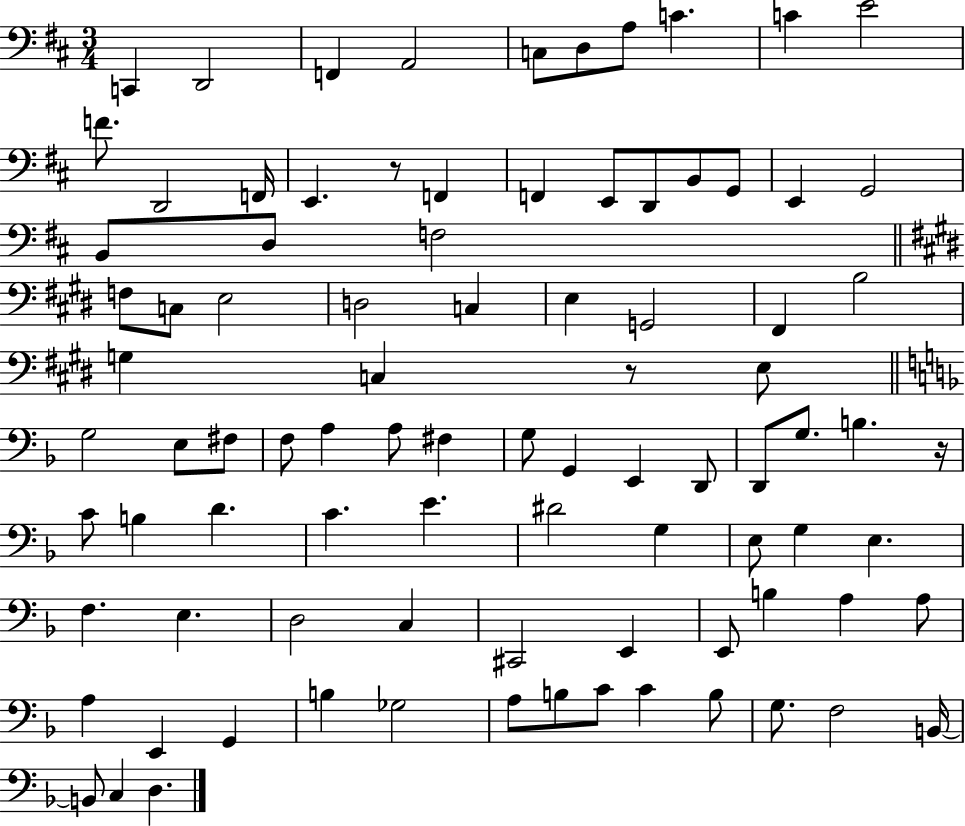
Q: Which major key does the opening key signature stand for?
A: D major